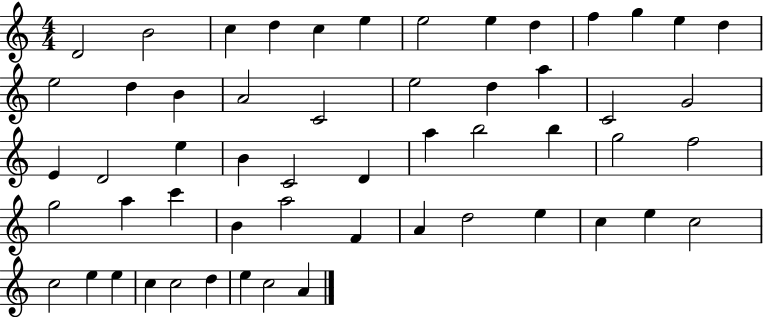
X:1
T:
M:4/4
L:1/8
K:C
D4 B4 | c2 d2 c2 e2 | e4 e2 d2 | f2 g2 e2 d2 |
e4 d2 B2 | A4 C4 | e4 d2 a2 | C4 G4 |
E2 D4 e2 | B2 C4 D2 | a2 b4 b2 | g4 f4 |
g4 a2 c'2 | B2 a4 F2 | A2 d4 e2 | c2 e2 c4 |
c4 e2 e2 | c2 c4 d2 | e2 c4 A2 |]